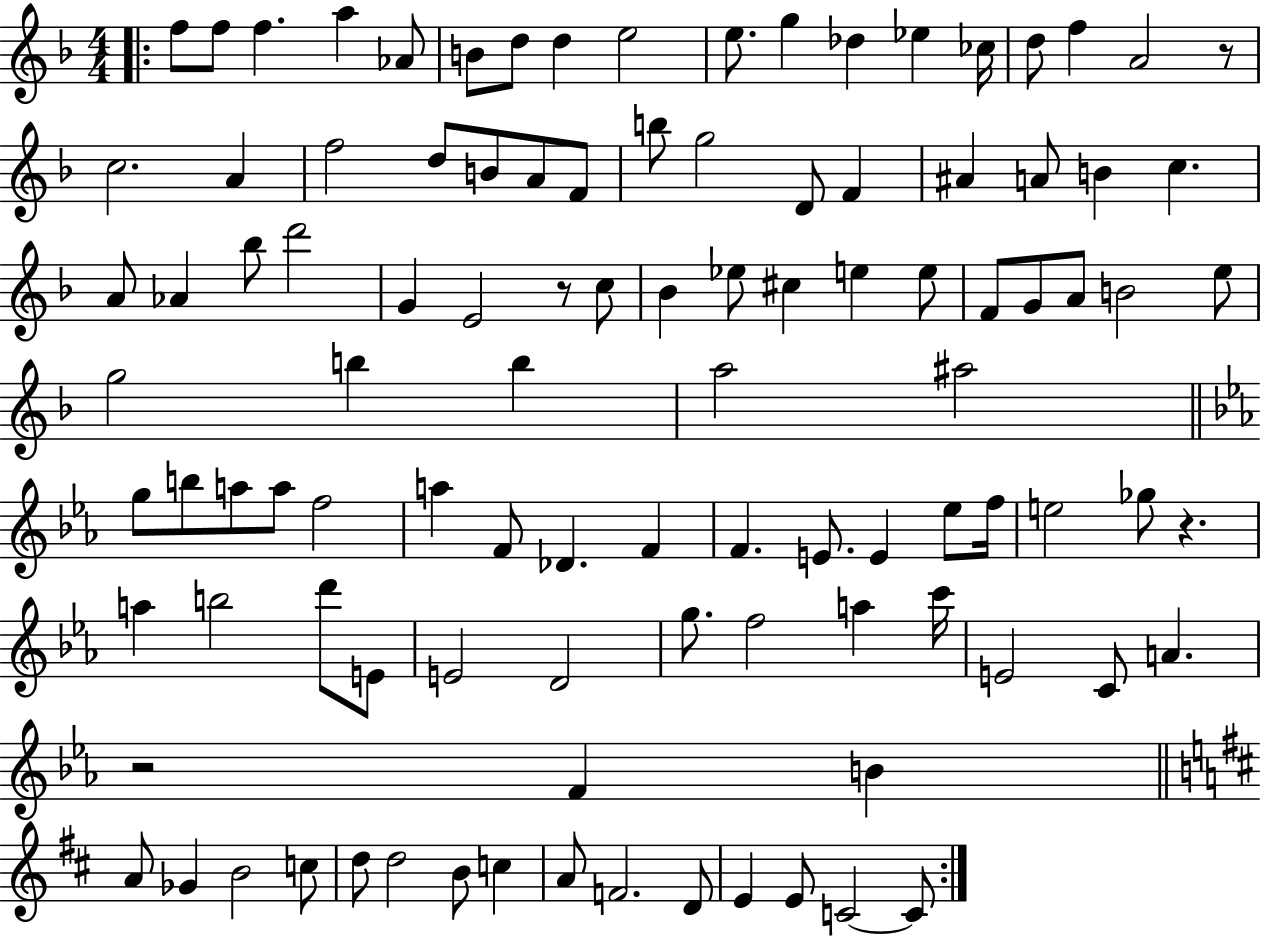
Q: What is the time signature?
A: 4/4